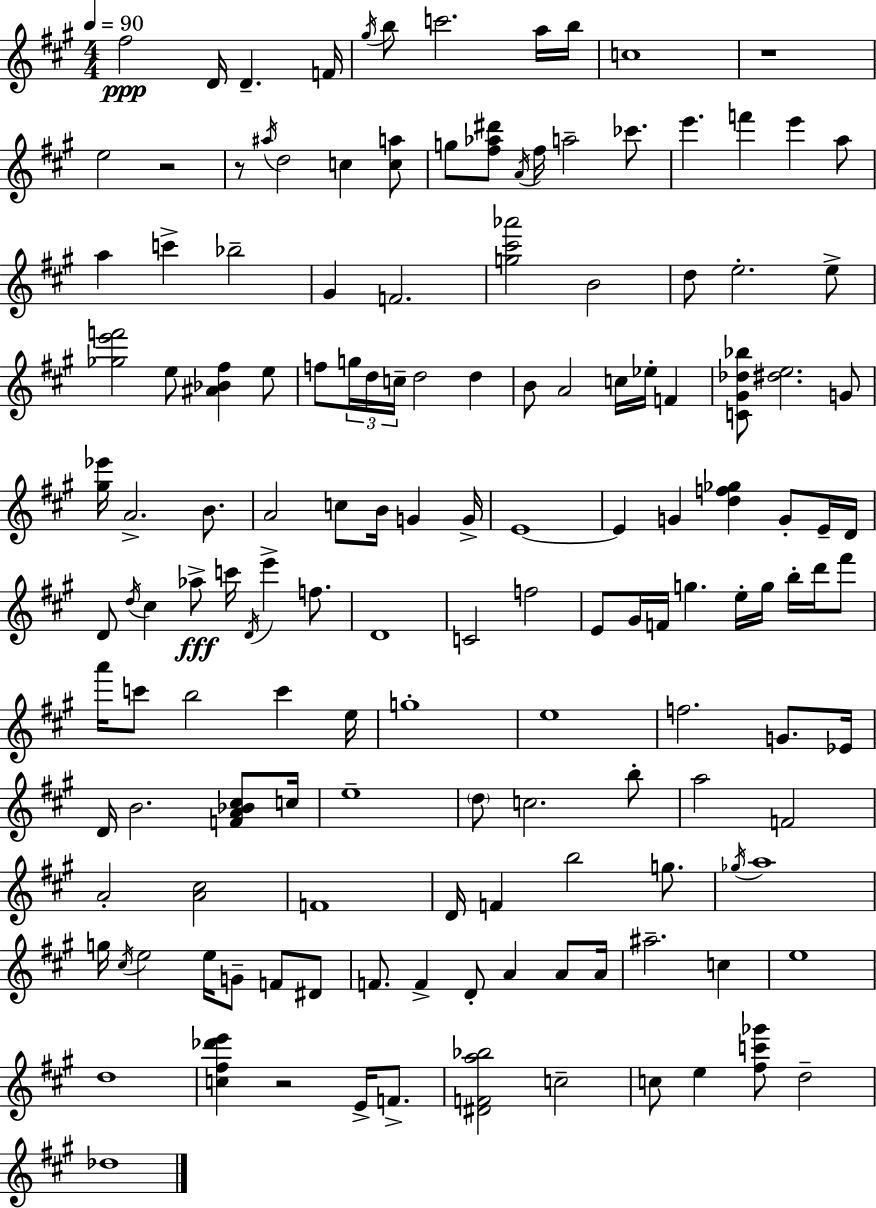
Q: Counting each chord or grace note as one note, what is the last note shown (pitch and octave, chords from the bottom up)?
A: Db5